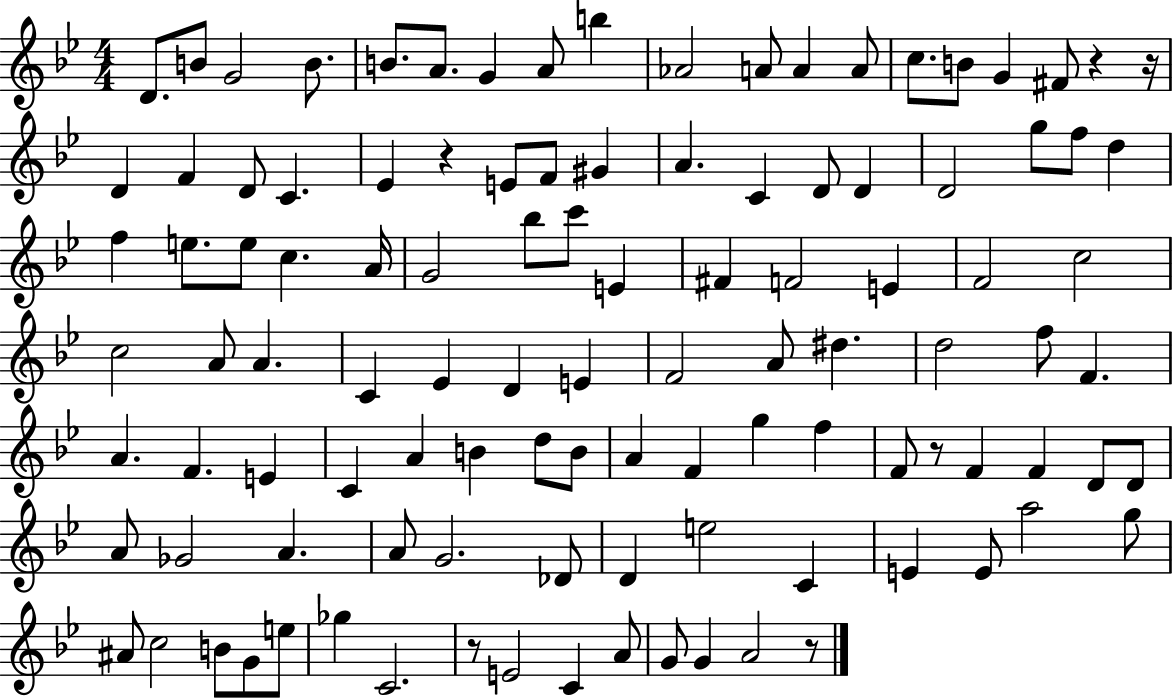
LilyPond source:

{
  \clef treble
  \numericTimeSignature
  \time 4/4
  \key bes \major
  d'8. b'8 g'2 b'8. | b'8. a'8. g'4 a'8 b''4 | aes'2 a'8 a'4 a'8 | c''8. b'8 g'4 fis'8 r4 r16 | \break d'4 f'4 d'8 c'4. | ees'4 r4 e'8 f'8 gis'4 | a'4. c'4 d'8 d'4 | d'2 g''8 f''8 d''4 | \break f''4 e''8. e''8 c''4. a'16 | g'2 bes''8 c'''8 e'4 | fis'4 f'2 e'4 | f'2 c''2 | \break c''2 a'8 a'4. | c'4 ees'4 d'4 e'4 | f'2 a'8 dis''4. | d''2 f''8 f'4. | \break a'4. f'4. e'4 | c'4 a'4 b'4 d''8 b'8 | a'4 f'4 g''4 f''4 | f'8 r8 f'4 f'4 d'8 d'8 | \break a'8 ges'2 a'4. | a'8 g'2. des'8 | d'4 e''2 c'4 | e'4 e'8 a''2 g''8 | \break ais'8 c''2 b'8 g'8 e''8 | ges''4 c'2. | r8 e'2 c'4 a'8 | g'8 g'4 a'2 r8 | \break \bar "|."
}